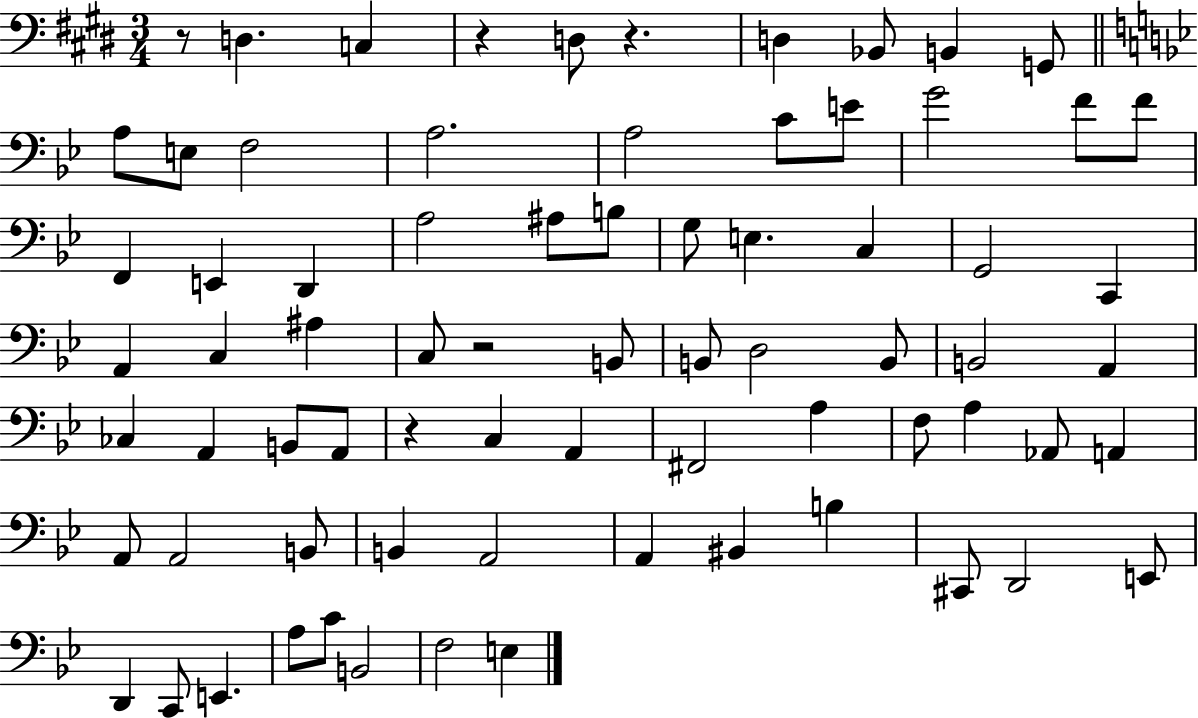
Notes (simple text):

R/e D3/q. C3/q R/q D3/e R/q. D3/q Bb2/e B2/q G2/e A3/e E3/e F3/h A3/h. A3/h C4/e E4/e G4/h F4/e F4/e F2/q E2/q D2/q A3/h A#3/e B3/e G3/e E3/q. C3/q G2/h C2/q A2/q C3/q A#3/q C3/e R/h B2/e B2/e D3/h B2/e B2/h A2/q Cb3/q A2/q B2/e A2/e R/q C3/q A2/q F#2/h A3/q F3/e A3/q Ab2/e A2/q A2/e A2/h B2/e B2/q A2/h A2/q B#2/q B3/q C#2/e D2/h E2/e D2/q C2/e E2/q. A3/e C4/e B2/h F3/h E3/q